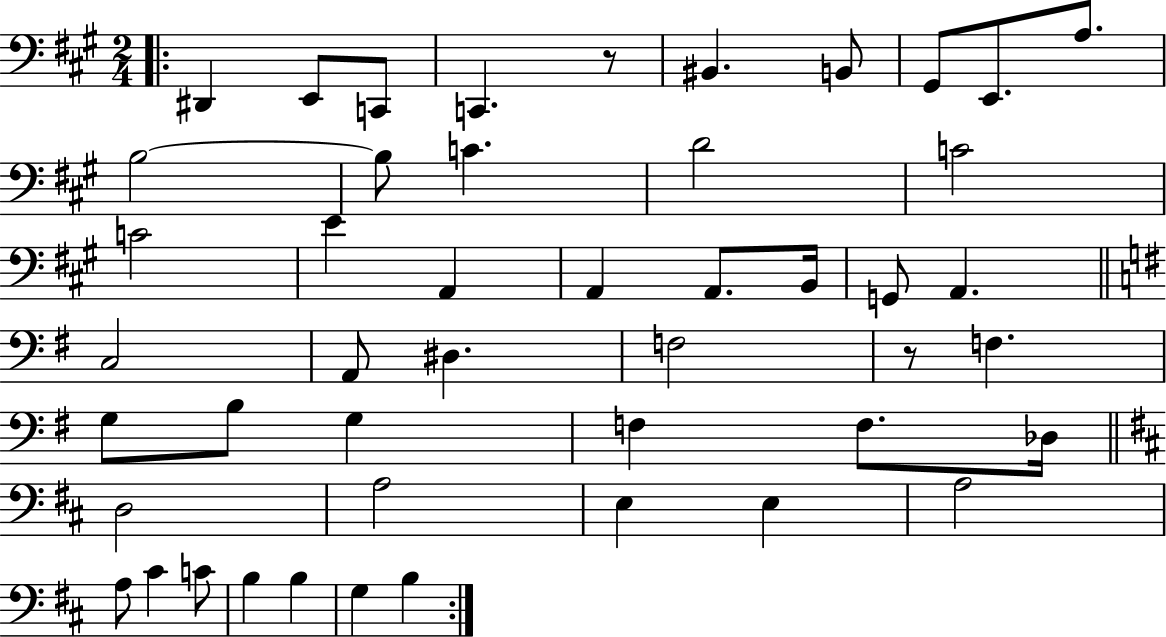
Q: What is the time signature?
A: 2/4